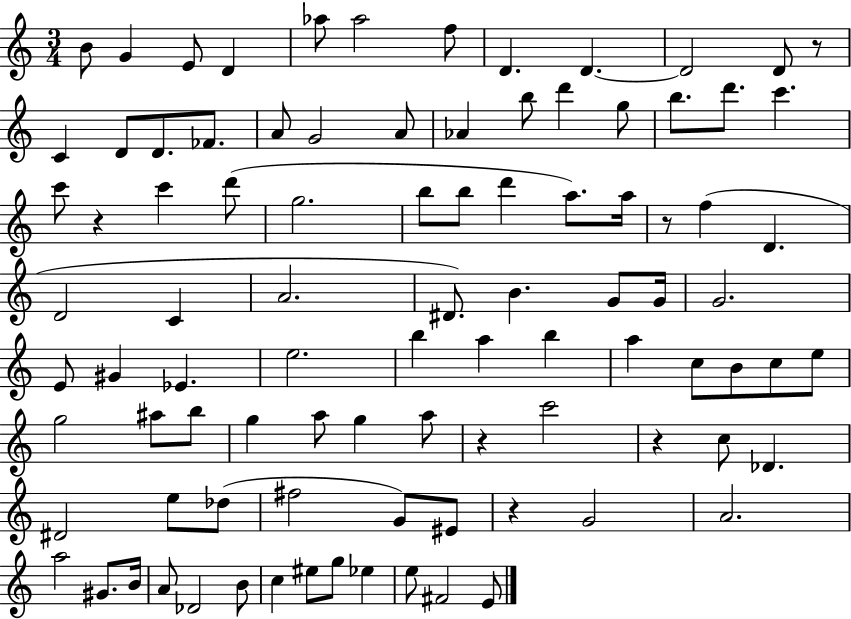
X:1
T:
M:3/4
L:1/8
K:C
B G2 E D2 | _a _a4 f | D3 D3- | D4 D z |
C2 D D3/2 _F3/2 | A G4 A | _A2 b d'2 g | b3/2 d'3/2 c'3 |
c' z2 c'2 (d' | g6 | b b d'2 a3/2) a/2 | z (f2 D3 |
D4 C2 | A6 | ^D3/2) B3 G G/2 | G6 |
E ^G2 _E3 | e6 | b2 a2 b2 | a2 c B c e |
g4 ^a b | g2 a g2 a | z2 c'4 | z2 c _D3 |
^D4 e (_d | ^f4 G) ^E | z2 G4 | A6 |
a4 ^G3/2 B/2 | A _D4 B | c2 ^e g _e2 | e ^F4 E |]